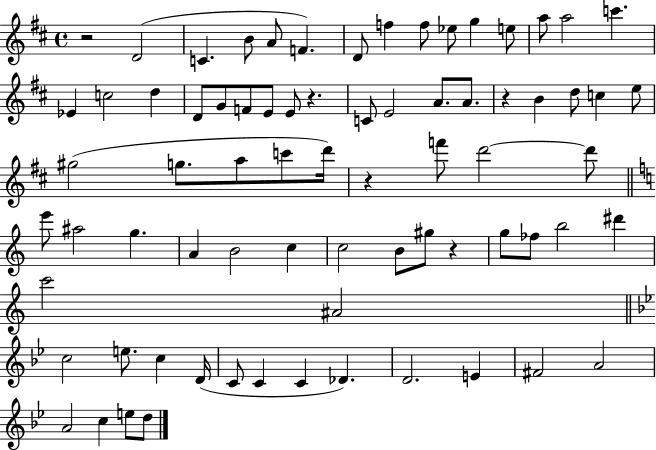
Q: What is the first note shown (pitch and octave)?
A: D4